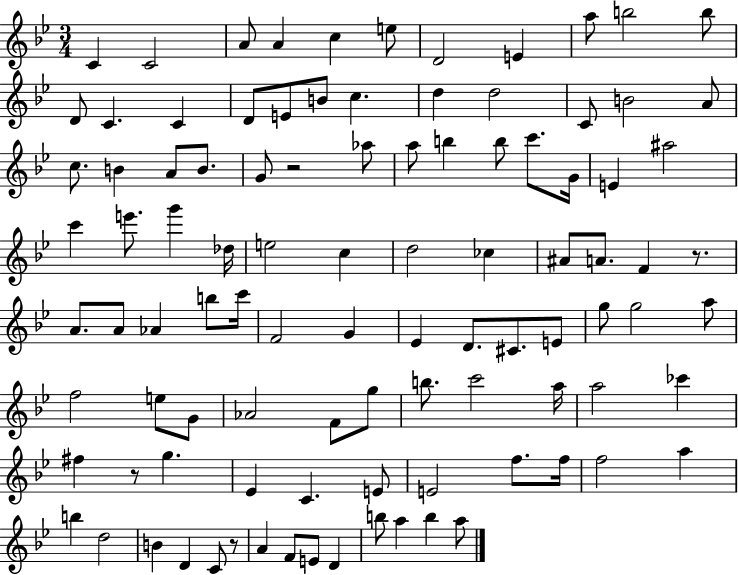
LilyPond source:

{
  \clef treble
  \numericTimeSignature
  \time 3/4
  \key bes \major
  c'4 c'2 | a'8 a'4 c''4 e''8 | d'2 e'4 | a''8 b''2 b''8 | \break d'8 c'4. c'4 | d'8 e'8 b'8 c''4. | d''4 d''2 | c'8 b'2 a'8 | \break c''8. b'4 a'8 b'8. | g'8 r2 aes''8 | a''8 b''4 b''8 c'''8. g'16 | e'4 ais''2 | \break c'''4 e'''8. g'''4 des''16 | e''2 c''4 | d''2 ces''4 | ais'8 a'8. f'4 r8. | \break a'8. a'8 aes'4 b''8 c'''16 | f'2 g'4 | ees'4 d'8. cis'8. e'8 | g''8 g''2 a''8 | \break f''2 e''8 g'8 | aes'2 f'8 g''8 | b''8. c'''2 a''16 | a''2 ces'''4 | \break fis''4 r8 g''4. | ees'4 c'4. e'8 | e'2 f''8. f''16 | f''2 a''4 | \break b''4 d''2 | b'4 d'4 c'8 r8 | a'4 f'8 e'8 d'4 | b''8 a''4 b''4 a''8 | \break \bar "|."
}